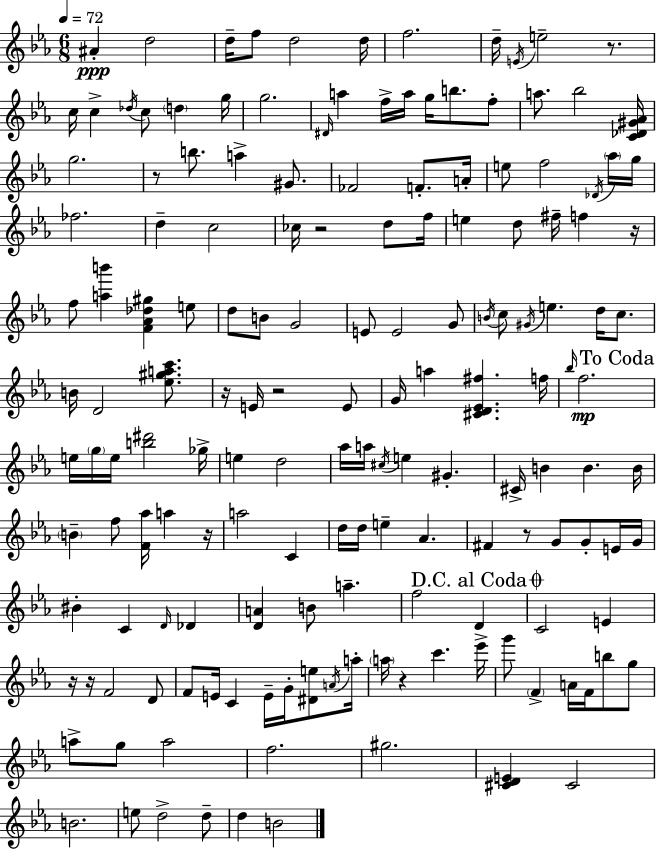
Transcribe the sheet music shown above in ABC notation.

X:1
T:
M:6/8
L:1/8
Q:1/4=72
K:Eb
!ppp!.^A2 d4 | !tenuto!d/2 f d4 d/2 | f6 | !tenuto!d/2 {/=E/2} !tenuto!=e4 z3/2 |
c/2 !accent!c2 {/_d/2} c =d2 g/2 | g6 | {^D/2} =a2 !accent!f/2 =a/2 g/2 =b3/2 .f | =a3/2 b4 [C_D^G_A]/2 |
g6 | z =b3/2 !accent!=a2 ^G3/2 | _F4 .=F3/2 .=A/2 | =e f4 {/_D/2} a/2 g/2 |
_f6 | !tenuto!d2 c4 | _c/2 z4 d f/2 | =e2 d !tenuto!^f/2 =f2 z/2 |
f [=a=b']2 [F_A_d^g]2 =e | d =B G4 | =E =E4 G | {/=B/2} c {/^G/2} =e3 d/2 c3/2 |
=B/2 D4 [e^g=ac']3/2 | z/2 =E/2 z4 =E | G/2 =a2 [^CDE^f]3 =f/2 | {b/2} !mp!f6 "^To Coda"|
=e/2 g/2 =e/2 [=b^d']4 !accent!_g/2 | =e2 d4 | a/2 =a/2 {/^c/2} =e2 .^G3 | !accent!^C/2 =B2 =B3 =B/2 |
!tenuto!=B2 f [Fa]/2 =a2 z/2 | =a4 C2 | d/2 d/2 !tenuto!=e2 A3 | ^F2 z G .G =E/2 G/2 |
.^B2 C2 {D/2} _D2 | [D=A]2 =B !tenuto!=a3 | f4 D2 "^D.C. al Coda"| !coda!C4 =E2 |
z/2 z/2 F4 D | F =E/2 C2 !tenuto!=E/2 .G/2 [^D=e] {/=A/2} .=a/2 | =a/2 z2 c'3 !accent!e'/2 | g' !accent!F2 =A/2 F/2 =b g |
!accent!=a g =a4 | f6 | ^g6 | [^CD=E]2 ^C4 |
=B6 | =e !accent!d4 !tenuto!d | d2 =B4 |]